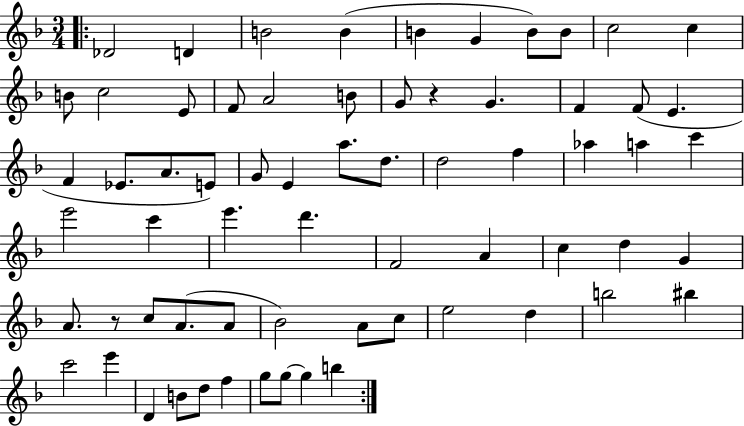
Db4/h D4/q B4/h B4/q B4/q G4/q B4/e B4/e C5/h C5/q B4/e C5/h E4/e F4/e A4/h B4/e G4/e R/q G4/q. F4/q F4/e E4/q. F4/q Eb4/e. A4/e. E4/e G4/e E4/q A5/e. D5/e. D5/h F5/q Ab5/q A5/q C6/q E6/h C6/q E6/q. D6/q. F4/h A4/q C5/q D5/q G4/q A4/e. R/e C5/e A4/e. A4/e Bb4/h A4/e C5/e E5/h D5/q B5/h B#5/q C6/h E6/q D4/q B4/e D5/e F5/q G5/e G5/e G5/q B5/q